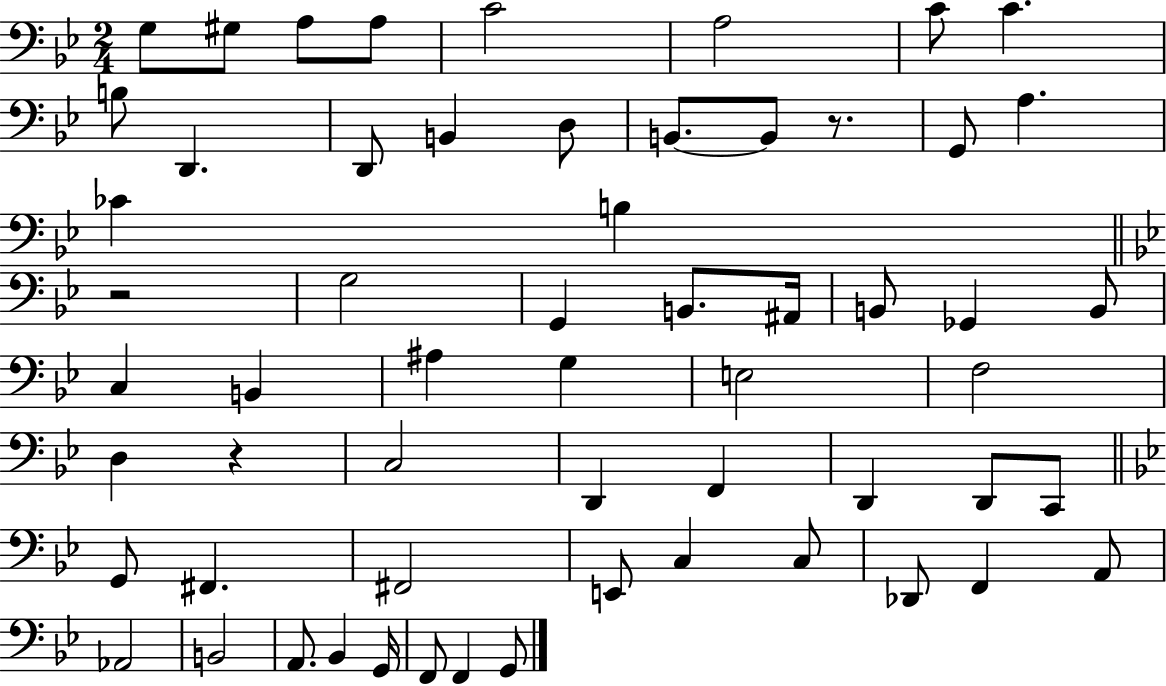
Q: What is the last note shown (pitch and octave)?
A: G2